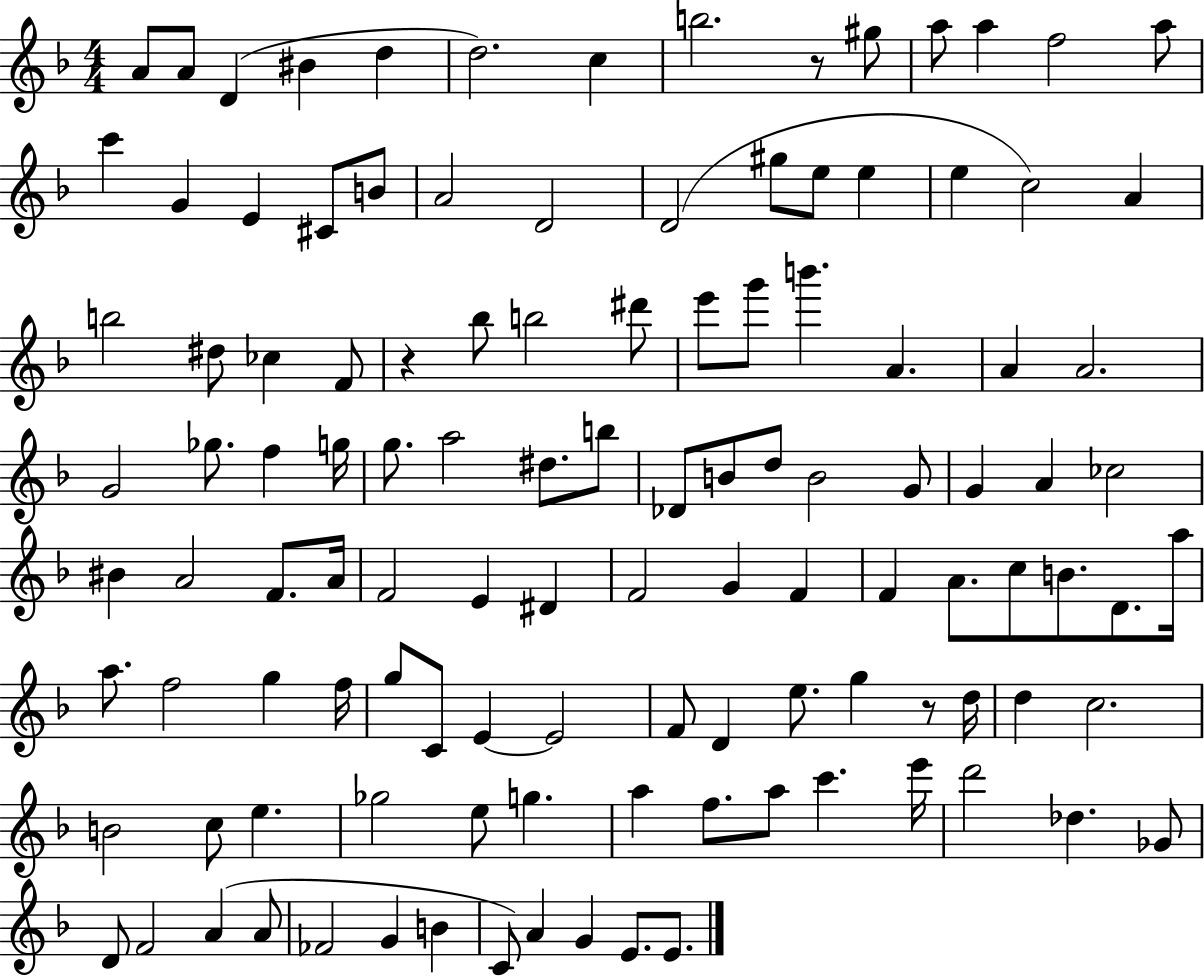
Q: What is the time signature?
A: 4/4